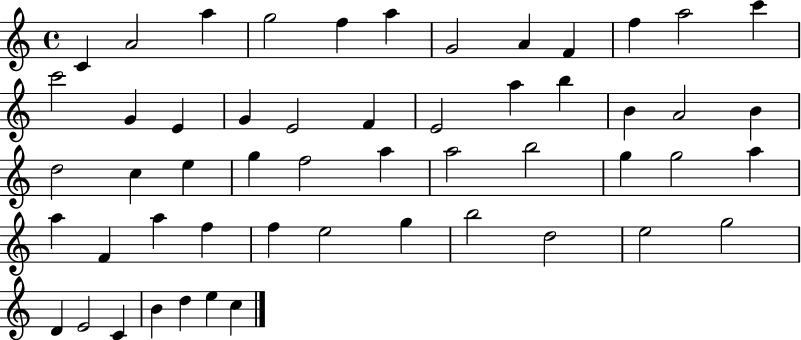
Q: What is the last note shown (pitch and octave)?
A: C5